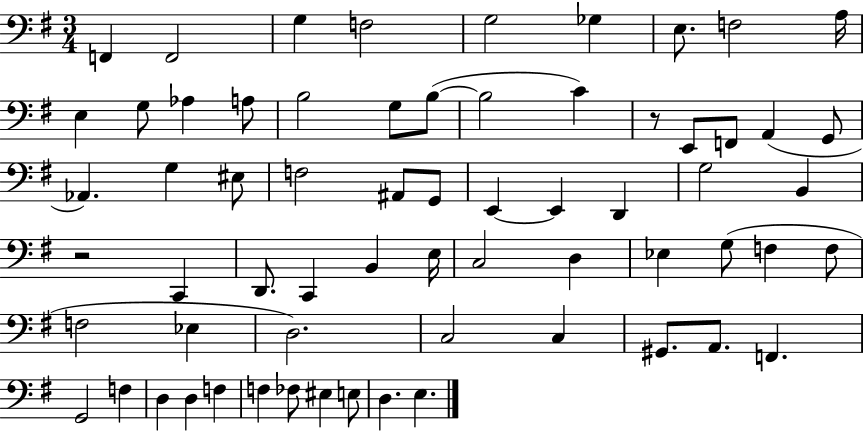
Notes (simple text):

F2/q F2/h G3/q F3/h G3/h Gb3/q E3/e. F3/h A3/s E3/q G3/e Ab3/q A3/e B3/h G3/e B3/e B3/h C4/q R/e E2/e F2/e A2/q G2/e Ab2/q. G3/q E#3/e F3/h A#2/e G2/e E2/q E2/q D2/q G3/h B2/q R/h C2/q D2/e. C2/q B2/q E3/s C3/h D3/q Eb3/q G3/e F3/q F3/e F3/h Eb3/q D3/h. C3/h C3/q G#2/e. A2/e. F2/q. G2/h F3/q D3/q D3/q F3/q F3/q Fb3/e E#3/q E3/e D3/q. E3/q.